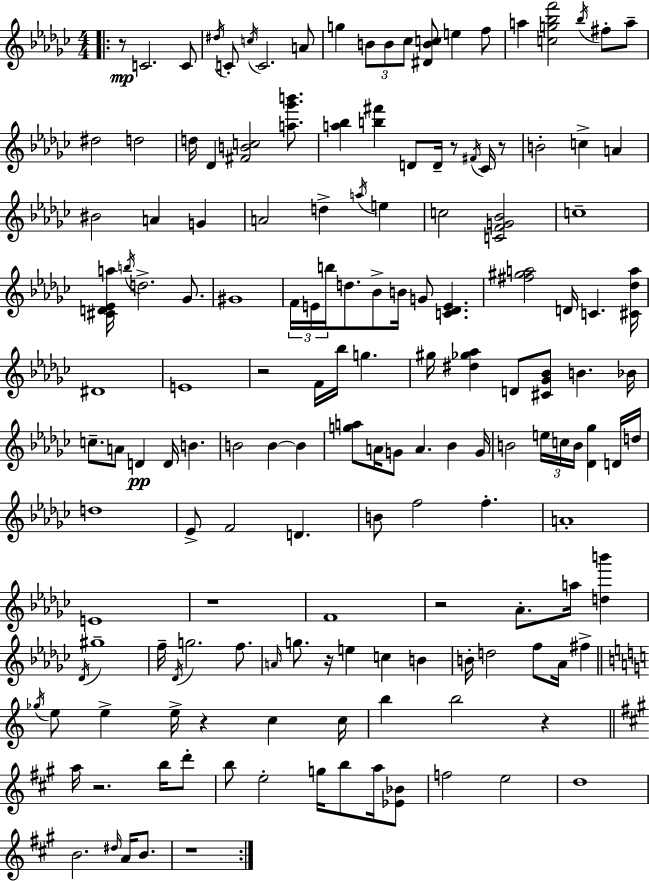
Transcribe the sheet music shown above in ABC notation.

X:1
T:
M:4/4
L:1/8
K:Ebm
|: !mp!z =C6 =C | {/^d/2} .=C {/=c/2} =C6 =A | =g2 (3=B =B c [^D=B=c] =e2 f | =a2 [=c=gbf']4 {/b/2} .^f !tenuto!=a |
^d4 =d4 | =d/2 _D2 [^F=B=c]4 [=ag'=b']3/2 | [=ab]2 [=b^f']2 =D !tenuto!=D/2 z {/^F/2} C/2 z | .=B4 !accent!=c2 =A2 |
^B4 =A2 =G2 | =A4 !accent!=d2 {/=a/2} =e2 | =c4 [=CF=GB]4 | !tenuto!=c8 |
[^C=DE=a]/2 {/=b/2} !accent!=d6 G3/2 | ^G8 | (3F/2 =E/2 =b/2 =d3/2 !accent!_B =B/2 =G [=C_D=E]3 | [^f^g=a]4 =D/2 =C3 [^C_d=a]/2 |
^D8 | =E8 | z4 F/2 b/2 =g3 | ^g/2 [^d_ga]2 =D [^C_GB] =B3 _B/2 |
!tenuto!=c3/2 =A !pp!=D2 =D/2 =B3 | =B4 =B2- =B2 | [=g=a] =A/2 =G =A3 B2 =G/2 | =B4 (3=e/2 =c/2 =B/2 [Dg]2 =D/2 =d/2 |
=d8 | !accent!E F4 =D3 | =B f4 .f3 | .=A8 |
=E8 | z8 | F8 | z4 .A3/2 =a/2 [=d=b']2 |
{/D/2} !tenuto!^g8 | !tenuto!f/2 {/D/2} =g6 f3/2 | {=A/2} =g3/2 z/2 =e2 =c2 =B2 | .=B/2 =d4 f A/2 !accent!^f2 ||
K:Am
{/_g/2} e !accent!e2 !accent!e/2 z2 c2 c/2 | b2 b4 z2 ||
K:A
a/2 z6 b/2 .d' | b .e4 =g/2 b a/2 [_E_B] | =f4 e4 | d8 |
B6 {^d/2} A/2 B3/2 | z8 :|